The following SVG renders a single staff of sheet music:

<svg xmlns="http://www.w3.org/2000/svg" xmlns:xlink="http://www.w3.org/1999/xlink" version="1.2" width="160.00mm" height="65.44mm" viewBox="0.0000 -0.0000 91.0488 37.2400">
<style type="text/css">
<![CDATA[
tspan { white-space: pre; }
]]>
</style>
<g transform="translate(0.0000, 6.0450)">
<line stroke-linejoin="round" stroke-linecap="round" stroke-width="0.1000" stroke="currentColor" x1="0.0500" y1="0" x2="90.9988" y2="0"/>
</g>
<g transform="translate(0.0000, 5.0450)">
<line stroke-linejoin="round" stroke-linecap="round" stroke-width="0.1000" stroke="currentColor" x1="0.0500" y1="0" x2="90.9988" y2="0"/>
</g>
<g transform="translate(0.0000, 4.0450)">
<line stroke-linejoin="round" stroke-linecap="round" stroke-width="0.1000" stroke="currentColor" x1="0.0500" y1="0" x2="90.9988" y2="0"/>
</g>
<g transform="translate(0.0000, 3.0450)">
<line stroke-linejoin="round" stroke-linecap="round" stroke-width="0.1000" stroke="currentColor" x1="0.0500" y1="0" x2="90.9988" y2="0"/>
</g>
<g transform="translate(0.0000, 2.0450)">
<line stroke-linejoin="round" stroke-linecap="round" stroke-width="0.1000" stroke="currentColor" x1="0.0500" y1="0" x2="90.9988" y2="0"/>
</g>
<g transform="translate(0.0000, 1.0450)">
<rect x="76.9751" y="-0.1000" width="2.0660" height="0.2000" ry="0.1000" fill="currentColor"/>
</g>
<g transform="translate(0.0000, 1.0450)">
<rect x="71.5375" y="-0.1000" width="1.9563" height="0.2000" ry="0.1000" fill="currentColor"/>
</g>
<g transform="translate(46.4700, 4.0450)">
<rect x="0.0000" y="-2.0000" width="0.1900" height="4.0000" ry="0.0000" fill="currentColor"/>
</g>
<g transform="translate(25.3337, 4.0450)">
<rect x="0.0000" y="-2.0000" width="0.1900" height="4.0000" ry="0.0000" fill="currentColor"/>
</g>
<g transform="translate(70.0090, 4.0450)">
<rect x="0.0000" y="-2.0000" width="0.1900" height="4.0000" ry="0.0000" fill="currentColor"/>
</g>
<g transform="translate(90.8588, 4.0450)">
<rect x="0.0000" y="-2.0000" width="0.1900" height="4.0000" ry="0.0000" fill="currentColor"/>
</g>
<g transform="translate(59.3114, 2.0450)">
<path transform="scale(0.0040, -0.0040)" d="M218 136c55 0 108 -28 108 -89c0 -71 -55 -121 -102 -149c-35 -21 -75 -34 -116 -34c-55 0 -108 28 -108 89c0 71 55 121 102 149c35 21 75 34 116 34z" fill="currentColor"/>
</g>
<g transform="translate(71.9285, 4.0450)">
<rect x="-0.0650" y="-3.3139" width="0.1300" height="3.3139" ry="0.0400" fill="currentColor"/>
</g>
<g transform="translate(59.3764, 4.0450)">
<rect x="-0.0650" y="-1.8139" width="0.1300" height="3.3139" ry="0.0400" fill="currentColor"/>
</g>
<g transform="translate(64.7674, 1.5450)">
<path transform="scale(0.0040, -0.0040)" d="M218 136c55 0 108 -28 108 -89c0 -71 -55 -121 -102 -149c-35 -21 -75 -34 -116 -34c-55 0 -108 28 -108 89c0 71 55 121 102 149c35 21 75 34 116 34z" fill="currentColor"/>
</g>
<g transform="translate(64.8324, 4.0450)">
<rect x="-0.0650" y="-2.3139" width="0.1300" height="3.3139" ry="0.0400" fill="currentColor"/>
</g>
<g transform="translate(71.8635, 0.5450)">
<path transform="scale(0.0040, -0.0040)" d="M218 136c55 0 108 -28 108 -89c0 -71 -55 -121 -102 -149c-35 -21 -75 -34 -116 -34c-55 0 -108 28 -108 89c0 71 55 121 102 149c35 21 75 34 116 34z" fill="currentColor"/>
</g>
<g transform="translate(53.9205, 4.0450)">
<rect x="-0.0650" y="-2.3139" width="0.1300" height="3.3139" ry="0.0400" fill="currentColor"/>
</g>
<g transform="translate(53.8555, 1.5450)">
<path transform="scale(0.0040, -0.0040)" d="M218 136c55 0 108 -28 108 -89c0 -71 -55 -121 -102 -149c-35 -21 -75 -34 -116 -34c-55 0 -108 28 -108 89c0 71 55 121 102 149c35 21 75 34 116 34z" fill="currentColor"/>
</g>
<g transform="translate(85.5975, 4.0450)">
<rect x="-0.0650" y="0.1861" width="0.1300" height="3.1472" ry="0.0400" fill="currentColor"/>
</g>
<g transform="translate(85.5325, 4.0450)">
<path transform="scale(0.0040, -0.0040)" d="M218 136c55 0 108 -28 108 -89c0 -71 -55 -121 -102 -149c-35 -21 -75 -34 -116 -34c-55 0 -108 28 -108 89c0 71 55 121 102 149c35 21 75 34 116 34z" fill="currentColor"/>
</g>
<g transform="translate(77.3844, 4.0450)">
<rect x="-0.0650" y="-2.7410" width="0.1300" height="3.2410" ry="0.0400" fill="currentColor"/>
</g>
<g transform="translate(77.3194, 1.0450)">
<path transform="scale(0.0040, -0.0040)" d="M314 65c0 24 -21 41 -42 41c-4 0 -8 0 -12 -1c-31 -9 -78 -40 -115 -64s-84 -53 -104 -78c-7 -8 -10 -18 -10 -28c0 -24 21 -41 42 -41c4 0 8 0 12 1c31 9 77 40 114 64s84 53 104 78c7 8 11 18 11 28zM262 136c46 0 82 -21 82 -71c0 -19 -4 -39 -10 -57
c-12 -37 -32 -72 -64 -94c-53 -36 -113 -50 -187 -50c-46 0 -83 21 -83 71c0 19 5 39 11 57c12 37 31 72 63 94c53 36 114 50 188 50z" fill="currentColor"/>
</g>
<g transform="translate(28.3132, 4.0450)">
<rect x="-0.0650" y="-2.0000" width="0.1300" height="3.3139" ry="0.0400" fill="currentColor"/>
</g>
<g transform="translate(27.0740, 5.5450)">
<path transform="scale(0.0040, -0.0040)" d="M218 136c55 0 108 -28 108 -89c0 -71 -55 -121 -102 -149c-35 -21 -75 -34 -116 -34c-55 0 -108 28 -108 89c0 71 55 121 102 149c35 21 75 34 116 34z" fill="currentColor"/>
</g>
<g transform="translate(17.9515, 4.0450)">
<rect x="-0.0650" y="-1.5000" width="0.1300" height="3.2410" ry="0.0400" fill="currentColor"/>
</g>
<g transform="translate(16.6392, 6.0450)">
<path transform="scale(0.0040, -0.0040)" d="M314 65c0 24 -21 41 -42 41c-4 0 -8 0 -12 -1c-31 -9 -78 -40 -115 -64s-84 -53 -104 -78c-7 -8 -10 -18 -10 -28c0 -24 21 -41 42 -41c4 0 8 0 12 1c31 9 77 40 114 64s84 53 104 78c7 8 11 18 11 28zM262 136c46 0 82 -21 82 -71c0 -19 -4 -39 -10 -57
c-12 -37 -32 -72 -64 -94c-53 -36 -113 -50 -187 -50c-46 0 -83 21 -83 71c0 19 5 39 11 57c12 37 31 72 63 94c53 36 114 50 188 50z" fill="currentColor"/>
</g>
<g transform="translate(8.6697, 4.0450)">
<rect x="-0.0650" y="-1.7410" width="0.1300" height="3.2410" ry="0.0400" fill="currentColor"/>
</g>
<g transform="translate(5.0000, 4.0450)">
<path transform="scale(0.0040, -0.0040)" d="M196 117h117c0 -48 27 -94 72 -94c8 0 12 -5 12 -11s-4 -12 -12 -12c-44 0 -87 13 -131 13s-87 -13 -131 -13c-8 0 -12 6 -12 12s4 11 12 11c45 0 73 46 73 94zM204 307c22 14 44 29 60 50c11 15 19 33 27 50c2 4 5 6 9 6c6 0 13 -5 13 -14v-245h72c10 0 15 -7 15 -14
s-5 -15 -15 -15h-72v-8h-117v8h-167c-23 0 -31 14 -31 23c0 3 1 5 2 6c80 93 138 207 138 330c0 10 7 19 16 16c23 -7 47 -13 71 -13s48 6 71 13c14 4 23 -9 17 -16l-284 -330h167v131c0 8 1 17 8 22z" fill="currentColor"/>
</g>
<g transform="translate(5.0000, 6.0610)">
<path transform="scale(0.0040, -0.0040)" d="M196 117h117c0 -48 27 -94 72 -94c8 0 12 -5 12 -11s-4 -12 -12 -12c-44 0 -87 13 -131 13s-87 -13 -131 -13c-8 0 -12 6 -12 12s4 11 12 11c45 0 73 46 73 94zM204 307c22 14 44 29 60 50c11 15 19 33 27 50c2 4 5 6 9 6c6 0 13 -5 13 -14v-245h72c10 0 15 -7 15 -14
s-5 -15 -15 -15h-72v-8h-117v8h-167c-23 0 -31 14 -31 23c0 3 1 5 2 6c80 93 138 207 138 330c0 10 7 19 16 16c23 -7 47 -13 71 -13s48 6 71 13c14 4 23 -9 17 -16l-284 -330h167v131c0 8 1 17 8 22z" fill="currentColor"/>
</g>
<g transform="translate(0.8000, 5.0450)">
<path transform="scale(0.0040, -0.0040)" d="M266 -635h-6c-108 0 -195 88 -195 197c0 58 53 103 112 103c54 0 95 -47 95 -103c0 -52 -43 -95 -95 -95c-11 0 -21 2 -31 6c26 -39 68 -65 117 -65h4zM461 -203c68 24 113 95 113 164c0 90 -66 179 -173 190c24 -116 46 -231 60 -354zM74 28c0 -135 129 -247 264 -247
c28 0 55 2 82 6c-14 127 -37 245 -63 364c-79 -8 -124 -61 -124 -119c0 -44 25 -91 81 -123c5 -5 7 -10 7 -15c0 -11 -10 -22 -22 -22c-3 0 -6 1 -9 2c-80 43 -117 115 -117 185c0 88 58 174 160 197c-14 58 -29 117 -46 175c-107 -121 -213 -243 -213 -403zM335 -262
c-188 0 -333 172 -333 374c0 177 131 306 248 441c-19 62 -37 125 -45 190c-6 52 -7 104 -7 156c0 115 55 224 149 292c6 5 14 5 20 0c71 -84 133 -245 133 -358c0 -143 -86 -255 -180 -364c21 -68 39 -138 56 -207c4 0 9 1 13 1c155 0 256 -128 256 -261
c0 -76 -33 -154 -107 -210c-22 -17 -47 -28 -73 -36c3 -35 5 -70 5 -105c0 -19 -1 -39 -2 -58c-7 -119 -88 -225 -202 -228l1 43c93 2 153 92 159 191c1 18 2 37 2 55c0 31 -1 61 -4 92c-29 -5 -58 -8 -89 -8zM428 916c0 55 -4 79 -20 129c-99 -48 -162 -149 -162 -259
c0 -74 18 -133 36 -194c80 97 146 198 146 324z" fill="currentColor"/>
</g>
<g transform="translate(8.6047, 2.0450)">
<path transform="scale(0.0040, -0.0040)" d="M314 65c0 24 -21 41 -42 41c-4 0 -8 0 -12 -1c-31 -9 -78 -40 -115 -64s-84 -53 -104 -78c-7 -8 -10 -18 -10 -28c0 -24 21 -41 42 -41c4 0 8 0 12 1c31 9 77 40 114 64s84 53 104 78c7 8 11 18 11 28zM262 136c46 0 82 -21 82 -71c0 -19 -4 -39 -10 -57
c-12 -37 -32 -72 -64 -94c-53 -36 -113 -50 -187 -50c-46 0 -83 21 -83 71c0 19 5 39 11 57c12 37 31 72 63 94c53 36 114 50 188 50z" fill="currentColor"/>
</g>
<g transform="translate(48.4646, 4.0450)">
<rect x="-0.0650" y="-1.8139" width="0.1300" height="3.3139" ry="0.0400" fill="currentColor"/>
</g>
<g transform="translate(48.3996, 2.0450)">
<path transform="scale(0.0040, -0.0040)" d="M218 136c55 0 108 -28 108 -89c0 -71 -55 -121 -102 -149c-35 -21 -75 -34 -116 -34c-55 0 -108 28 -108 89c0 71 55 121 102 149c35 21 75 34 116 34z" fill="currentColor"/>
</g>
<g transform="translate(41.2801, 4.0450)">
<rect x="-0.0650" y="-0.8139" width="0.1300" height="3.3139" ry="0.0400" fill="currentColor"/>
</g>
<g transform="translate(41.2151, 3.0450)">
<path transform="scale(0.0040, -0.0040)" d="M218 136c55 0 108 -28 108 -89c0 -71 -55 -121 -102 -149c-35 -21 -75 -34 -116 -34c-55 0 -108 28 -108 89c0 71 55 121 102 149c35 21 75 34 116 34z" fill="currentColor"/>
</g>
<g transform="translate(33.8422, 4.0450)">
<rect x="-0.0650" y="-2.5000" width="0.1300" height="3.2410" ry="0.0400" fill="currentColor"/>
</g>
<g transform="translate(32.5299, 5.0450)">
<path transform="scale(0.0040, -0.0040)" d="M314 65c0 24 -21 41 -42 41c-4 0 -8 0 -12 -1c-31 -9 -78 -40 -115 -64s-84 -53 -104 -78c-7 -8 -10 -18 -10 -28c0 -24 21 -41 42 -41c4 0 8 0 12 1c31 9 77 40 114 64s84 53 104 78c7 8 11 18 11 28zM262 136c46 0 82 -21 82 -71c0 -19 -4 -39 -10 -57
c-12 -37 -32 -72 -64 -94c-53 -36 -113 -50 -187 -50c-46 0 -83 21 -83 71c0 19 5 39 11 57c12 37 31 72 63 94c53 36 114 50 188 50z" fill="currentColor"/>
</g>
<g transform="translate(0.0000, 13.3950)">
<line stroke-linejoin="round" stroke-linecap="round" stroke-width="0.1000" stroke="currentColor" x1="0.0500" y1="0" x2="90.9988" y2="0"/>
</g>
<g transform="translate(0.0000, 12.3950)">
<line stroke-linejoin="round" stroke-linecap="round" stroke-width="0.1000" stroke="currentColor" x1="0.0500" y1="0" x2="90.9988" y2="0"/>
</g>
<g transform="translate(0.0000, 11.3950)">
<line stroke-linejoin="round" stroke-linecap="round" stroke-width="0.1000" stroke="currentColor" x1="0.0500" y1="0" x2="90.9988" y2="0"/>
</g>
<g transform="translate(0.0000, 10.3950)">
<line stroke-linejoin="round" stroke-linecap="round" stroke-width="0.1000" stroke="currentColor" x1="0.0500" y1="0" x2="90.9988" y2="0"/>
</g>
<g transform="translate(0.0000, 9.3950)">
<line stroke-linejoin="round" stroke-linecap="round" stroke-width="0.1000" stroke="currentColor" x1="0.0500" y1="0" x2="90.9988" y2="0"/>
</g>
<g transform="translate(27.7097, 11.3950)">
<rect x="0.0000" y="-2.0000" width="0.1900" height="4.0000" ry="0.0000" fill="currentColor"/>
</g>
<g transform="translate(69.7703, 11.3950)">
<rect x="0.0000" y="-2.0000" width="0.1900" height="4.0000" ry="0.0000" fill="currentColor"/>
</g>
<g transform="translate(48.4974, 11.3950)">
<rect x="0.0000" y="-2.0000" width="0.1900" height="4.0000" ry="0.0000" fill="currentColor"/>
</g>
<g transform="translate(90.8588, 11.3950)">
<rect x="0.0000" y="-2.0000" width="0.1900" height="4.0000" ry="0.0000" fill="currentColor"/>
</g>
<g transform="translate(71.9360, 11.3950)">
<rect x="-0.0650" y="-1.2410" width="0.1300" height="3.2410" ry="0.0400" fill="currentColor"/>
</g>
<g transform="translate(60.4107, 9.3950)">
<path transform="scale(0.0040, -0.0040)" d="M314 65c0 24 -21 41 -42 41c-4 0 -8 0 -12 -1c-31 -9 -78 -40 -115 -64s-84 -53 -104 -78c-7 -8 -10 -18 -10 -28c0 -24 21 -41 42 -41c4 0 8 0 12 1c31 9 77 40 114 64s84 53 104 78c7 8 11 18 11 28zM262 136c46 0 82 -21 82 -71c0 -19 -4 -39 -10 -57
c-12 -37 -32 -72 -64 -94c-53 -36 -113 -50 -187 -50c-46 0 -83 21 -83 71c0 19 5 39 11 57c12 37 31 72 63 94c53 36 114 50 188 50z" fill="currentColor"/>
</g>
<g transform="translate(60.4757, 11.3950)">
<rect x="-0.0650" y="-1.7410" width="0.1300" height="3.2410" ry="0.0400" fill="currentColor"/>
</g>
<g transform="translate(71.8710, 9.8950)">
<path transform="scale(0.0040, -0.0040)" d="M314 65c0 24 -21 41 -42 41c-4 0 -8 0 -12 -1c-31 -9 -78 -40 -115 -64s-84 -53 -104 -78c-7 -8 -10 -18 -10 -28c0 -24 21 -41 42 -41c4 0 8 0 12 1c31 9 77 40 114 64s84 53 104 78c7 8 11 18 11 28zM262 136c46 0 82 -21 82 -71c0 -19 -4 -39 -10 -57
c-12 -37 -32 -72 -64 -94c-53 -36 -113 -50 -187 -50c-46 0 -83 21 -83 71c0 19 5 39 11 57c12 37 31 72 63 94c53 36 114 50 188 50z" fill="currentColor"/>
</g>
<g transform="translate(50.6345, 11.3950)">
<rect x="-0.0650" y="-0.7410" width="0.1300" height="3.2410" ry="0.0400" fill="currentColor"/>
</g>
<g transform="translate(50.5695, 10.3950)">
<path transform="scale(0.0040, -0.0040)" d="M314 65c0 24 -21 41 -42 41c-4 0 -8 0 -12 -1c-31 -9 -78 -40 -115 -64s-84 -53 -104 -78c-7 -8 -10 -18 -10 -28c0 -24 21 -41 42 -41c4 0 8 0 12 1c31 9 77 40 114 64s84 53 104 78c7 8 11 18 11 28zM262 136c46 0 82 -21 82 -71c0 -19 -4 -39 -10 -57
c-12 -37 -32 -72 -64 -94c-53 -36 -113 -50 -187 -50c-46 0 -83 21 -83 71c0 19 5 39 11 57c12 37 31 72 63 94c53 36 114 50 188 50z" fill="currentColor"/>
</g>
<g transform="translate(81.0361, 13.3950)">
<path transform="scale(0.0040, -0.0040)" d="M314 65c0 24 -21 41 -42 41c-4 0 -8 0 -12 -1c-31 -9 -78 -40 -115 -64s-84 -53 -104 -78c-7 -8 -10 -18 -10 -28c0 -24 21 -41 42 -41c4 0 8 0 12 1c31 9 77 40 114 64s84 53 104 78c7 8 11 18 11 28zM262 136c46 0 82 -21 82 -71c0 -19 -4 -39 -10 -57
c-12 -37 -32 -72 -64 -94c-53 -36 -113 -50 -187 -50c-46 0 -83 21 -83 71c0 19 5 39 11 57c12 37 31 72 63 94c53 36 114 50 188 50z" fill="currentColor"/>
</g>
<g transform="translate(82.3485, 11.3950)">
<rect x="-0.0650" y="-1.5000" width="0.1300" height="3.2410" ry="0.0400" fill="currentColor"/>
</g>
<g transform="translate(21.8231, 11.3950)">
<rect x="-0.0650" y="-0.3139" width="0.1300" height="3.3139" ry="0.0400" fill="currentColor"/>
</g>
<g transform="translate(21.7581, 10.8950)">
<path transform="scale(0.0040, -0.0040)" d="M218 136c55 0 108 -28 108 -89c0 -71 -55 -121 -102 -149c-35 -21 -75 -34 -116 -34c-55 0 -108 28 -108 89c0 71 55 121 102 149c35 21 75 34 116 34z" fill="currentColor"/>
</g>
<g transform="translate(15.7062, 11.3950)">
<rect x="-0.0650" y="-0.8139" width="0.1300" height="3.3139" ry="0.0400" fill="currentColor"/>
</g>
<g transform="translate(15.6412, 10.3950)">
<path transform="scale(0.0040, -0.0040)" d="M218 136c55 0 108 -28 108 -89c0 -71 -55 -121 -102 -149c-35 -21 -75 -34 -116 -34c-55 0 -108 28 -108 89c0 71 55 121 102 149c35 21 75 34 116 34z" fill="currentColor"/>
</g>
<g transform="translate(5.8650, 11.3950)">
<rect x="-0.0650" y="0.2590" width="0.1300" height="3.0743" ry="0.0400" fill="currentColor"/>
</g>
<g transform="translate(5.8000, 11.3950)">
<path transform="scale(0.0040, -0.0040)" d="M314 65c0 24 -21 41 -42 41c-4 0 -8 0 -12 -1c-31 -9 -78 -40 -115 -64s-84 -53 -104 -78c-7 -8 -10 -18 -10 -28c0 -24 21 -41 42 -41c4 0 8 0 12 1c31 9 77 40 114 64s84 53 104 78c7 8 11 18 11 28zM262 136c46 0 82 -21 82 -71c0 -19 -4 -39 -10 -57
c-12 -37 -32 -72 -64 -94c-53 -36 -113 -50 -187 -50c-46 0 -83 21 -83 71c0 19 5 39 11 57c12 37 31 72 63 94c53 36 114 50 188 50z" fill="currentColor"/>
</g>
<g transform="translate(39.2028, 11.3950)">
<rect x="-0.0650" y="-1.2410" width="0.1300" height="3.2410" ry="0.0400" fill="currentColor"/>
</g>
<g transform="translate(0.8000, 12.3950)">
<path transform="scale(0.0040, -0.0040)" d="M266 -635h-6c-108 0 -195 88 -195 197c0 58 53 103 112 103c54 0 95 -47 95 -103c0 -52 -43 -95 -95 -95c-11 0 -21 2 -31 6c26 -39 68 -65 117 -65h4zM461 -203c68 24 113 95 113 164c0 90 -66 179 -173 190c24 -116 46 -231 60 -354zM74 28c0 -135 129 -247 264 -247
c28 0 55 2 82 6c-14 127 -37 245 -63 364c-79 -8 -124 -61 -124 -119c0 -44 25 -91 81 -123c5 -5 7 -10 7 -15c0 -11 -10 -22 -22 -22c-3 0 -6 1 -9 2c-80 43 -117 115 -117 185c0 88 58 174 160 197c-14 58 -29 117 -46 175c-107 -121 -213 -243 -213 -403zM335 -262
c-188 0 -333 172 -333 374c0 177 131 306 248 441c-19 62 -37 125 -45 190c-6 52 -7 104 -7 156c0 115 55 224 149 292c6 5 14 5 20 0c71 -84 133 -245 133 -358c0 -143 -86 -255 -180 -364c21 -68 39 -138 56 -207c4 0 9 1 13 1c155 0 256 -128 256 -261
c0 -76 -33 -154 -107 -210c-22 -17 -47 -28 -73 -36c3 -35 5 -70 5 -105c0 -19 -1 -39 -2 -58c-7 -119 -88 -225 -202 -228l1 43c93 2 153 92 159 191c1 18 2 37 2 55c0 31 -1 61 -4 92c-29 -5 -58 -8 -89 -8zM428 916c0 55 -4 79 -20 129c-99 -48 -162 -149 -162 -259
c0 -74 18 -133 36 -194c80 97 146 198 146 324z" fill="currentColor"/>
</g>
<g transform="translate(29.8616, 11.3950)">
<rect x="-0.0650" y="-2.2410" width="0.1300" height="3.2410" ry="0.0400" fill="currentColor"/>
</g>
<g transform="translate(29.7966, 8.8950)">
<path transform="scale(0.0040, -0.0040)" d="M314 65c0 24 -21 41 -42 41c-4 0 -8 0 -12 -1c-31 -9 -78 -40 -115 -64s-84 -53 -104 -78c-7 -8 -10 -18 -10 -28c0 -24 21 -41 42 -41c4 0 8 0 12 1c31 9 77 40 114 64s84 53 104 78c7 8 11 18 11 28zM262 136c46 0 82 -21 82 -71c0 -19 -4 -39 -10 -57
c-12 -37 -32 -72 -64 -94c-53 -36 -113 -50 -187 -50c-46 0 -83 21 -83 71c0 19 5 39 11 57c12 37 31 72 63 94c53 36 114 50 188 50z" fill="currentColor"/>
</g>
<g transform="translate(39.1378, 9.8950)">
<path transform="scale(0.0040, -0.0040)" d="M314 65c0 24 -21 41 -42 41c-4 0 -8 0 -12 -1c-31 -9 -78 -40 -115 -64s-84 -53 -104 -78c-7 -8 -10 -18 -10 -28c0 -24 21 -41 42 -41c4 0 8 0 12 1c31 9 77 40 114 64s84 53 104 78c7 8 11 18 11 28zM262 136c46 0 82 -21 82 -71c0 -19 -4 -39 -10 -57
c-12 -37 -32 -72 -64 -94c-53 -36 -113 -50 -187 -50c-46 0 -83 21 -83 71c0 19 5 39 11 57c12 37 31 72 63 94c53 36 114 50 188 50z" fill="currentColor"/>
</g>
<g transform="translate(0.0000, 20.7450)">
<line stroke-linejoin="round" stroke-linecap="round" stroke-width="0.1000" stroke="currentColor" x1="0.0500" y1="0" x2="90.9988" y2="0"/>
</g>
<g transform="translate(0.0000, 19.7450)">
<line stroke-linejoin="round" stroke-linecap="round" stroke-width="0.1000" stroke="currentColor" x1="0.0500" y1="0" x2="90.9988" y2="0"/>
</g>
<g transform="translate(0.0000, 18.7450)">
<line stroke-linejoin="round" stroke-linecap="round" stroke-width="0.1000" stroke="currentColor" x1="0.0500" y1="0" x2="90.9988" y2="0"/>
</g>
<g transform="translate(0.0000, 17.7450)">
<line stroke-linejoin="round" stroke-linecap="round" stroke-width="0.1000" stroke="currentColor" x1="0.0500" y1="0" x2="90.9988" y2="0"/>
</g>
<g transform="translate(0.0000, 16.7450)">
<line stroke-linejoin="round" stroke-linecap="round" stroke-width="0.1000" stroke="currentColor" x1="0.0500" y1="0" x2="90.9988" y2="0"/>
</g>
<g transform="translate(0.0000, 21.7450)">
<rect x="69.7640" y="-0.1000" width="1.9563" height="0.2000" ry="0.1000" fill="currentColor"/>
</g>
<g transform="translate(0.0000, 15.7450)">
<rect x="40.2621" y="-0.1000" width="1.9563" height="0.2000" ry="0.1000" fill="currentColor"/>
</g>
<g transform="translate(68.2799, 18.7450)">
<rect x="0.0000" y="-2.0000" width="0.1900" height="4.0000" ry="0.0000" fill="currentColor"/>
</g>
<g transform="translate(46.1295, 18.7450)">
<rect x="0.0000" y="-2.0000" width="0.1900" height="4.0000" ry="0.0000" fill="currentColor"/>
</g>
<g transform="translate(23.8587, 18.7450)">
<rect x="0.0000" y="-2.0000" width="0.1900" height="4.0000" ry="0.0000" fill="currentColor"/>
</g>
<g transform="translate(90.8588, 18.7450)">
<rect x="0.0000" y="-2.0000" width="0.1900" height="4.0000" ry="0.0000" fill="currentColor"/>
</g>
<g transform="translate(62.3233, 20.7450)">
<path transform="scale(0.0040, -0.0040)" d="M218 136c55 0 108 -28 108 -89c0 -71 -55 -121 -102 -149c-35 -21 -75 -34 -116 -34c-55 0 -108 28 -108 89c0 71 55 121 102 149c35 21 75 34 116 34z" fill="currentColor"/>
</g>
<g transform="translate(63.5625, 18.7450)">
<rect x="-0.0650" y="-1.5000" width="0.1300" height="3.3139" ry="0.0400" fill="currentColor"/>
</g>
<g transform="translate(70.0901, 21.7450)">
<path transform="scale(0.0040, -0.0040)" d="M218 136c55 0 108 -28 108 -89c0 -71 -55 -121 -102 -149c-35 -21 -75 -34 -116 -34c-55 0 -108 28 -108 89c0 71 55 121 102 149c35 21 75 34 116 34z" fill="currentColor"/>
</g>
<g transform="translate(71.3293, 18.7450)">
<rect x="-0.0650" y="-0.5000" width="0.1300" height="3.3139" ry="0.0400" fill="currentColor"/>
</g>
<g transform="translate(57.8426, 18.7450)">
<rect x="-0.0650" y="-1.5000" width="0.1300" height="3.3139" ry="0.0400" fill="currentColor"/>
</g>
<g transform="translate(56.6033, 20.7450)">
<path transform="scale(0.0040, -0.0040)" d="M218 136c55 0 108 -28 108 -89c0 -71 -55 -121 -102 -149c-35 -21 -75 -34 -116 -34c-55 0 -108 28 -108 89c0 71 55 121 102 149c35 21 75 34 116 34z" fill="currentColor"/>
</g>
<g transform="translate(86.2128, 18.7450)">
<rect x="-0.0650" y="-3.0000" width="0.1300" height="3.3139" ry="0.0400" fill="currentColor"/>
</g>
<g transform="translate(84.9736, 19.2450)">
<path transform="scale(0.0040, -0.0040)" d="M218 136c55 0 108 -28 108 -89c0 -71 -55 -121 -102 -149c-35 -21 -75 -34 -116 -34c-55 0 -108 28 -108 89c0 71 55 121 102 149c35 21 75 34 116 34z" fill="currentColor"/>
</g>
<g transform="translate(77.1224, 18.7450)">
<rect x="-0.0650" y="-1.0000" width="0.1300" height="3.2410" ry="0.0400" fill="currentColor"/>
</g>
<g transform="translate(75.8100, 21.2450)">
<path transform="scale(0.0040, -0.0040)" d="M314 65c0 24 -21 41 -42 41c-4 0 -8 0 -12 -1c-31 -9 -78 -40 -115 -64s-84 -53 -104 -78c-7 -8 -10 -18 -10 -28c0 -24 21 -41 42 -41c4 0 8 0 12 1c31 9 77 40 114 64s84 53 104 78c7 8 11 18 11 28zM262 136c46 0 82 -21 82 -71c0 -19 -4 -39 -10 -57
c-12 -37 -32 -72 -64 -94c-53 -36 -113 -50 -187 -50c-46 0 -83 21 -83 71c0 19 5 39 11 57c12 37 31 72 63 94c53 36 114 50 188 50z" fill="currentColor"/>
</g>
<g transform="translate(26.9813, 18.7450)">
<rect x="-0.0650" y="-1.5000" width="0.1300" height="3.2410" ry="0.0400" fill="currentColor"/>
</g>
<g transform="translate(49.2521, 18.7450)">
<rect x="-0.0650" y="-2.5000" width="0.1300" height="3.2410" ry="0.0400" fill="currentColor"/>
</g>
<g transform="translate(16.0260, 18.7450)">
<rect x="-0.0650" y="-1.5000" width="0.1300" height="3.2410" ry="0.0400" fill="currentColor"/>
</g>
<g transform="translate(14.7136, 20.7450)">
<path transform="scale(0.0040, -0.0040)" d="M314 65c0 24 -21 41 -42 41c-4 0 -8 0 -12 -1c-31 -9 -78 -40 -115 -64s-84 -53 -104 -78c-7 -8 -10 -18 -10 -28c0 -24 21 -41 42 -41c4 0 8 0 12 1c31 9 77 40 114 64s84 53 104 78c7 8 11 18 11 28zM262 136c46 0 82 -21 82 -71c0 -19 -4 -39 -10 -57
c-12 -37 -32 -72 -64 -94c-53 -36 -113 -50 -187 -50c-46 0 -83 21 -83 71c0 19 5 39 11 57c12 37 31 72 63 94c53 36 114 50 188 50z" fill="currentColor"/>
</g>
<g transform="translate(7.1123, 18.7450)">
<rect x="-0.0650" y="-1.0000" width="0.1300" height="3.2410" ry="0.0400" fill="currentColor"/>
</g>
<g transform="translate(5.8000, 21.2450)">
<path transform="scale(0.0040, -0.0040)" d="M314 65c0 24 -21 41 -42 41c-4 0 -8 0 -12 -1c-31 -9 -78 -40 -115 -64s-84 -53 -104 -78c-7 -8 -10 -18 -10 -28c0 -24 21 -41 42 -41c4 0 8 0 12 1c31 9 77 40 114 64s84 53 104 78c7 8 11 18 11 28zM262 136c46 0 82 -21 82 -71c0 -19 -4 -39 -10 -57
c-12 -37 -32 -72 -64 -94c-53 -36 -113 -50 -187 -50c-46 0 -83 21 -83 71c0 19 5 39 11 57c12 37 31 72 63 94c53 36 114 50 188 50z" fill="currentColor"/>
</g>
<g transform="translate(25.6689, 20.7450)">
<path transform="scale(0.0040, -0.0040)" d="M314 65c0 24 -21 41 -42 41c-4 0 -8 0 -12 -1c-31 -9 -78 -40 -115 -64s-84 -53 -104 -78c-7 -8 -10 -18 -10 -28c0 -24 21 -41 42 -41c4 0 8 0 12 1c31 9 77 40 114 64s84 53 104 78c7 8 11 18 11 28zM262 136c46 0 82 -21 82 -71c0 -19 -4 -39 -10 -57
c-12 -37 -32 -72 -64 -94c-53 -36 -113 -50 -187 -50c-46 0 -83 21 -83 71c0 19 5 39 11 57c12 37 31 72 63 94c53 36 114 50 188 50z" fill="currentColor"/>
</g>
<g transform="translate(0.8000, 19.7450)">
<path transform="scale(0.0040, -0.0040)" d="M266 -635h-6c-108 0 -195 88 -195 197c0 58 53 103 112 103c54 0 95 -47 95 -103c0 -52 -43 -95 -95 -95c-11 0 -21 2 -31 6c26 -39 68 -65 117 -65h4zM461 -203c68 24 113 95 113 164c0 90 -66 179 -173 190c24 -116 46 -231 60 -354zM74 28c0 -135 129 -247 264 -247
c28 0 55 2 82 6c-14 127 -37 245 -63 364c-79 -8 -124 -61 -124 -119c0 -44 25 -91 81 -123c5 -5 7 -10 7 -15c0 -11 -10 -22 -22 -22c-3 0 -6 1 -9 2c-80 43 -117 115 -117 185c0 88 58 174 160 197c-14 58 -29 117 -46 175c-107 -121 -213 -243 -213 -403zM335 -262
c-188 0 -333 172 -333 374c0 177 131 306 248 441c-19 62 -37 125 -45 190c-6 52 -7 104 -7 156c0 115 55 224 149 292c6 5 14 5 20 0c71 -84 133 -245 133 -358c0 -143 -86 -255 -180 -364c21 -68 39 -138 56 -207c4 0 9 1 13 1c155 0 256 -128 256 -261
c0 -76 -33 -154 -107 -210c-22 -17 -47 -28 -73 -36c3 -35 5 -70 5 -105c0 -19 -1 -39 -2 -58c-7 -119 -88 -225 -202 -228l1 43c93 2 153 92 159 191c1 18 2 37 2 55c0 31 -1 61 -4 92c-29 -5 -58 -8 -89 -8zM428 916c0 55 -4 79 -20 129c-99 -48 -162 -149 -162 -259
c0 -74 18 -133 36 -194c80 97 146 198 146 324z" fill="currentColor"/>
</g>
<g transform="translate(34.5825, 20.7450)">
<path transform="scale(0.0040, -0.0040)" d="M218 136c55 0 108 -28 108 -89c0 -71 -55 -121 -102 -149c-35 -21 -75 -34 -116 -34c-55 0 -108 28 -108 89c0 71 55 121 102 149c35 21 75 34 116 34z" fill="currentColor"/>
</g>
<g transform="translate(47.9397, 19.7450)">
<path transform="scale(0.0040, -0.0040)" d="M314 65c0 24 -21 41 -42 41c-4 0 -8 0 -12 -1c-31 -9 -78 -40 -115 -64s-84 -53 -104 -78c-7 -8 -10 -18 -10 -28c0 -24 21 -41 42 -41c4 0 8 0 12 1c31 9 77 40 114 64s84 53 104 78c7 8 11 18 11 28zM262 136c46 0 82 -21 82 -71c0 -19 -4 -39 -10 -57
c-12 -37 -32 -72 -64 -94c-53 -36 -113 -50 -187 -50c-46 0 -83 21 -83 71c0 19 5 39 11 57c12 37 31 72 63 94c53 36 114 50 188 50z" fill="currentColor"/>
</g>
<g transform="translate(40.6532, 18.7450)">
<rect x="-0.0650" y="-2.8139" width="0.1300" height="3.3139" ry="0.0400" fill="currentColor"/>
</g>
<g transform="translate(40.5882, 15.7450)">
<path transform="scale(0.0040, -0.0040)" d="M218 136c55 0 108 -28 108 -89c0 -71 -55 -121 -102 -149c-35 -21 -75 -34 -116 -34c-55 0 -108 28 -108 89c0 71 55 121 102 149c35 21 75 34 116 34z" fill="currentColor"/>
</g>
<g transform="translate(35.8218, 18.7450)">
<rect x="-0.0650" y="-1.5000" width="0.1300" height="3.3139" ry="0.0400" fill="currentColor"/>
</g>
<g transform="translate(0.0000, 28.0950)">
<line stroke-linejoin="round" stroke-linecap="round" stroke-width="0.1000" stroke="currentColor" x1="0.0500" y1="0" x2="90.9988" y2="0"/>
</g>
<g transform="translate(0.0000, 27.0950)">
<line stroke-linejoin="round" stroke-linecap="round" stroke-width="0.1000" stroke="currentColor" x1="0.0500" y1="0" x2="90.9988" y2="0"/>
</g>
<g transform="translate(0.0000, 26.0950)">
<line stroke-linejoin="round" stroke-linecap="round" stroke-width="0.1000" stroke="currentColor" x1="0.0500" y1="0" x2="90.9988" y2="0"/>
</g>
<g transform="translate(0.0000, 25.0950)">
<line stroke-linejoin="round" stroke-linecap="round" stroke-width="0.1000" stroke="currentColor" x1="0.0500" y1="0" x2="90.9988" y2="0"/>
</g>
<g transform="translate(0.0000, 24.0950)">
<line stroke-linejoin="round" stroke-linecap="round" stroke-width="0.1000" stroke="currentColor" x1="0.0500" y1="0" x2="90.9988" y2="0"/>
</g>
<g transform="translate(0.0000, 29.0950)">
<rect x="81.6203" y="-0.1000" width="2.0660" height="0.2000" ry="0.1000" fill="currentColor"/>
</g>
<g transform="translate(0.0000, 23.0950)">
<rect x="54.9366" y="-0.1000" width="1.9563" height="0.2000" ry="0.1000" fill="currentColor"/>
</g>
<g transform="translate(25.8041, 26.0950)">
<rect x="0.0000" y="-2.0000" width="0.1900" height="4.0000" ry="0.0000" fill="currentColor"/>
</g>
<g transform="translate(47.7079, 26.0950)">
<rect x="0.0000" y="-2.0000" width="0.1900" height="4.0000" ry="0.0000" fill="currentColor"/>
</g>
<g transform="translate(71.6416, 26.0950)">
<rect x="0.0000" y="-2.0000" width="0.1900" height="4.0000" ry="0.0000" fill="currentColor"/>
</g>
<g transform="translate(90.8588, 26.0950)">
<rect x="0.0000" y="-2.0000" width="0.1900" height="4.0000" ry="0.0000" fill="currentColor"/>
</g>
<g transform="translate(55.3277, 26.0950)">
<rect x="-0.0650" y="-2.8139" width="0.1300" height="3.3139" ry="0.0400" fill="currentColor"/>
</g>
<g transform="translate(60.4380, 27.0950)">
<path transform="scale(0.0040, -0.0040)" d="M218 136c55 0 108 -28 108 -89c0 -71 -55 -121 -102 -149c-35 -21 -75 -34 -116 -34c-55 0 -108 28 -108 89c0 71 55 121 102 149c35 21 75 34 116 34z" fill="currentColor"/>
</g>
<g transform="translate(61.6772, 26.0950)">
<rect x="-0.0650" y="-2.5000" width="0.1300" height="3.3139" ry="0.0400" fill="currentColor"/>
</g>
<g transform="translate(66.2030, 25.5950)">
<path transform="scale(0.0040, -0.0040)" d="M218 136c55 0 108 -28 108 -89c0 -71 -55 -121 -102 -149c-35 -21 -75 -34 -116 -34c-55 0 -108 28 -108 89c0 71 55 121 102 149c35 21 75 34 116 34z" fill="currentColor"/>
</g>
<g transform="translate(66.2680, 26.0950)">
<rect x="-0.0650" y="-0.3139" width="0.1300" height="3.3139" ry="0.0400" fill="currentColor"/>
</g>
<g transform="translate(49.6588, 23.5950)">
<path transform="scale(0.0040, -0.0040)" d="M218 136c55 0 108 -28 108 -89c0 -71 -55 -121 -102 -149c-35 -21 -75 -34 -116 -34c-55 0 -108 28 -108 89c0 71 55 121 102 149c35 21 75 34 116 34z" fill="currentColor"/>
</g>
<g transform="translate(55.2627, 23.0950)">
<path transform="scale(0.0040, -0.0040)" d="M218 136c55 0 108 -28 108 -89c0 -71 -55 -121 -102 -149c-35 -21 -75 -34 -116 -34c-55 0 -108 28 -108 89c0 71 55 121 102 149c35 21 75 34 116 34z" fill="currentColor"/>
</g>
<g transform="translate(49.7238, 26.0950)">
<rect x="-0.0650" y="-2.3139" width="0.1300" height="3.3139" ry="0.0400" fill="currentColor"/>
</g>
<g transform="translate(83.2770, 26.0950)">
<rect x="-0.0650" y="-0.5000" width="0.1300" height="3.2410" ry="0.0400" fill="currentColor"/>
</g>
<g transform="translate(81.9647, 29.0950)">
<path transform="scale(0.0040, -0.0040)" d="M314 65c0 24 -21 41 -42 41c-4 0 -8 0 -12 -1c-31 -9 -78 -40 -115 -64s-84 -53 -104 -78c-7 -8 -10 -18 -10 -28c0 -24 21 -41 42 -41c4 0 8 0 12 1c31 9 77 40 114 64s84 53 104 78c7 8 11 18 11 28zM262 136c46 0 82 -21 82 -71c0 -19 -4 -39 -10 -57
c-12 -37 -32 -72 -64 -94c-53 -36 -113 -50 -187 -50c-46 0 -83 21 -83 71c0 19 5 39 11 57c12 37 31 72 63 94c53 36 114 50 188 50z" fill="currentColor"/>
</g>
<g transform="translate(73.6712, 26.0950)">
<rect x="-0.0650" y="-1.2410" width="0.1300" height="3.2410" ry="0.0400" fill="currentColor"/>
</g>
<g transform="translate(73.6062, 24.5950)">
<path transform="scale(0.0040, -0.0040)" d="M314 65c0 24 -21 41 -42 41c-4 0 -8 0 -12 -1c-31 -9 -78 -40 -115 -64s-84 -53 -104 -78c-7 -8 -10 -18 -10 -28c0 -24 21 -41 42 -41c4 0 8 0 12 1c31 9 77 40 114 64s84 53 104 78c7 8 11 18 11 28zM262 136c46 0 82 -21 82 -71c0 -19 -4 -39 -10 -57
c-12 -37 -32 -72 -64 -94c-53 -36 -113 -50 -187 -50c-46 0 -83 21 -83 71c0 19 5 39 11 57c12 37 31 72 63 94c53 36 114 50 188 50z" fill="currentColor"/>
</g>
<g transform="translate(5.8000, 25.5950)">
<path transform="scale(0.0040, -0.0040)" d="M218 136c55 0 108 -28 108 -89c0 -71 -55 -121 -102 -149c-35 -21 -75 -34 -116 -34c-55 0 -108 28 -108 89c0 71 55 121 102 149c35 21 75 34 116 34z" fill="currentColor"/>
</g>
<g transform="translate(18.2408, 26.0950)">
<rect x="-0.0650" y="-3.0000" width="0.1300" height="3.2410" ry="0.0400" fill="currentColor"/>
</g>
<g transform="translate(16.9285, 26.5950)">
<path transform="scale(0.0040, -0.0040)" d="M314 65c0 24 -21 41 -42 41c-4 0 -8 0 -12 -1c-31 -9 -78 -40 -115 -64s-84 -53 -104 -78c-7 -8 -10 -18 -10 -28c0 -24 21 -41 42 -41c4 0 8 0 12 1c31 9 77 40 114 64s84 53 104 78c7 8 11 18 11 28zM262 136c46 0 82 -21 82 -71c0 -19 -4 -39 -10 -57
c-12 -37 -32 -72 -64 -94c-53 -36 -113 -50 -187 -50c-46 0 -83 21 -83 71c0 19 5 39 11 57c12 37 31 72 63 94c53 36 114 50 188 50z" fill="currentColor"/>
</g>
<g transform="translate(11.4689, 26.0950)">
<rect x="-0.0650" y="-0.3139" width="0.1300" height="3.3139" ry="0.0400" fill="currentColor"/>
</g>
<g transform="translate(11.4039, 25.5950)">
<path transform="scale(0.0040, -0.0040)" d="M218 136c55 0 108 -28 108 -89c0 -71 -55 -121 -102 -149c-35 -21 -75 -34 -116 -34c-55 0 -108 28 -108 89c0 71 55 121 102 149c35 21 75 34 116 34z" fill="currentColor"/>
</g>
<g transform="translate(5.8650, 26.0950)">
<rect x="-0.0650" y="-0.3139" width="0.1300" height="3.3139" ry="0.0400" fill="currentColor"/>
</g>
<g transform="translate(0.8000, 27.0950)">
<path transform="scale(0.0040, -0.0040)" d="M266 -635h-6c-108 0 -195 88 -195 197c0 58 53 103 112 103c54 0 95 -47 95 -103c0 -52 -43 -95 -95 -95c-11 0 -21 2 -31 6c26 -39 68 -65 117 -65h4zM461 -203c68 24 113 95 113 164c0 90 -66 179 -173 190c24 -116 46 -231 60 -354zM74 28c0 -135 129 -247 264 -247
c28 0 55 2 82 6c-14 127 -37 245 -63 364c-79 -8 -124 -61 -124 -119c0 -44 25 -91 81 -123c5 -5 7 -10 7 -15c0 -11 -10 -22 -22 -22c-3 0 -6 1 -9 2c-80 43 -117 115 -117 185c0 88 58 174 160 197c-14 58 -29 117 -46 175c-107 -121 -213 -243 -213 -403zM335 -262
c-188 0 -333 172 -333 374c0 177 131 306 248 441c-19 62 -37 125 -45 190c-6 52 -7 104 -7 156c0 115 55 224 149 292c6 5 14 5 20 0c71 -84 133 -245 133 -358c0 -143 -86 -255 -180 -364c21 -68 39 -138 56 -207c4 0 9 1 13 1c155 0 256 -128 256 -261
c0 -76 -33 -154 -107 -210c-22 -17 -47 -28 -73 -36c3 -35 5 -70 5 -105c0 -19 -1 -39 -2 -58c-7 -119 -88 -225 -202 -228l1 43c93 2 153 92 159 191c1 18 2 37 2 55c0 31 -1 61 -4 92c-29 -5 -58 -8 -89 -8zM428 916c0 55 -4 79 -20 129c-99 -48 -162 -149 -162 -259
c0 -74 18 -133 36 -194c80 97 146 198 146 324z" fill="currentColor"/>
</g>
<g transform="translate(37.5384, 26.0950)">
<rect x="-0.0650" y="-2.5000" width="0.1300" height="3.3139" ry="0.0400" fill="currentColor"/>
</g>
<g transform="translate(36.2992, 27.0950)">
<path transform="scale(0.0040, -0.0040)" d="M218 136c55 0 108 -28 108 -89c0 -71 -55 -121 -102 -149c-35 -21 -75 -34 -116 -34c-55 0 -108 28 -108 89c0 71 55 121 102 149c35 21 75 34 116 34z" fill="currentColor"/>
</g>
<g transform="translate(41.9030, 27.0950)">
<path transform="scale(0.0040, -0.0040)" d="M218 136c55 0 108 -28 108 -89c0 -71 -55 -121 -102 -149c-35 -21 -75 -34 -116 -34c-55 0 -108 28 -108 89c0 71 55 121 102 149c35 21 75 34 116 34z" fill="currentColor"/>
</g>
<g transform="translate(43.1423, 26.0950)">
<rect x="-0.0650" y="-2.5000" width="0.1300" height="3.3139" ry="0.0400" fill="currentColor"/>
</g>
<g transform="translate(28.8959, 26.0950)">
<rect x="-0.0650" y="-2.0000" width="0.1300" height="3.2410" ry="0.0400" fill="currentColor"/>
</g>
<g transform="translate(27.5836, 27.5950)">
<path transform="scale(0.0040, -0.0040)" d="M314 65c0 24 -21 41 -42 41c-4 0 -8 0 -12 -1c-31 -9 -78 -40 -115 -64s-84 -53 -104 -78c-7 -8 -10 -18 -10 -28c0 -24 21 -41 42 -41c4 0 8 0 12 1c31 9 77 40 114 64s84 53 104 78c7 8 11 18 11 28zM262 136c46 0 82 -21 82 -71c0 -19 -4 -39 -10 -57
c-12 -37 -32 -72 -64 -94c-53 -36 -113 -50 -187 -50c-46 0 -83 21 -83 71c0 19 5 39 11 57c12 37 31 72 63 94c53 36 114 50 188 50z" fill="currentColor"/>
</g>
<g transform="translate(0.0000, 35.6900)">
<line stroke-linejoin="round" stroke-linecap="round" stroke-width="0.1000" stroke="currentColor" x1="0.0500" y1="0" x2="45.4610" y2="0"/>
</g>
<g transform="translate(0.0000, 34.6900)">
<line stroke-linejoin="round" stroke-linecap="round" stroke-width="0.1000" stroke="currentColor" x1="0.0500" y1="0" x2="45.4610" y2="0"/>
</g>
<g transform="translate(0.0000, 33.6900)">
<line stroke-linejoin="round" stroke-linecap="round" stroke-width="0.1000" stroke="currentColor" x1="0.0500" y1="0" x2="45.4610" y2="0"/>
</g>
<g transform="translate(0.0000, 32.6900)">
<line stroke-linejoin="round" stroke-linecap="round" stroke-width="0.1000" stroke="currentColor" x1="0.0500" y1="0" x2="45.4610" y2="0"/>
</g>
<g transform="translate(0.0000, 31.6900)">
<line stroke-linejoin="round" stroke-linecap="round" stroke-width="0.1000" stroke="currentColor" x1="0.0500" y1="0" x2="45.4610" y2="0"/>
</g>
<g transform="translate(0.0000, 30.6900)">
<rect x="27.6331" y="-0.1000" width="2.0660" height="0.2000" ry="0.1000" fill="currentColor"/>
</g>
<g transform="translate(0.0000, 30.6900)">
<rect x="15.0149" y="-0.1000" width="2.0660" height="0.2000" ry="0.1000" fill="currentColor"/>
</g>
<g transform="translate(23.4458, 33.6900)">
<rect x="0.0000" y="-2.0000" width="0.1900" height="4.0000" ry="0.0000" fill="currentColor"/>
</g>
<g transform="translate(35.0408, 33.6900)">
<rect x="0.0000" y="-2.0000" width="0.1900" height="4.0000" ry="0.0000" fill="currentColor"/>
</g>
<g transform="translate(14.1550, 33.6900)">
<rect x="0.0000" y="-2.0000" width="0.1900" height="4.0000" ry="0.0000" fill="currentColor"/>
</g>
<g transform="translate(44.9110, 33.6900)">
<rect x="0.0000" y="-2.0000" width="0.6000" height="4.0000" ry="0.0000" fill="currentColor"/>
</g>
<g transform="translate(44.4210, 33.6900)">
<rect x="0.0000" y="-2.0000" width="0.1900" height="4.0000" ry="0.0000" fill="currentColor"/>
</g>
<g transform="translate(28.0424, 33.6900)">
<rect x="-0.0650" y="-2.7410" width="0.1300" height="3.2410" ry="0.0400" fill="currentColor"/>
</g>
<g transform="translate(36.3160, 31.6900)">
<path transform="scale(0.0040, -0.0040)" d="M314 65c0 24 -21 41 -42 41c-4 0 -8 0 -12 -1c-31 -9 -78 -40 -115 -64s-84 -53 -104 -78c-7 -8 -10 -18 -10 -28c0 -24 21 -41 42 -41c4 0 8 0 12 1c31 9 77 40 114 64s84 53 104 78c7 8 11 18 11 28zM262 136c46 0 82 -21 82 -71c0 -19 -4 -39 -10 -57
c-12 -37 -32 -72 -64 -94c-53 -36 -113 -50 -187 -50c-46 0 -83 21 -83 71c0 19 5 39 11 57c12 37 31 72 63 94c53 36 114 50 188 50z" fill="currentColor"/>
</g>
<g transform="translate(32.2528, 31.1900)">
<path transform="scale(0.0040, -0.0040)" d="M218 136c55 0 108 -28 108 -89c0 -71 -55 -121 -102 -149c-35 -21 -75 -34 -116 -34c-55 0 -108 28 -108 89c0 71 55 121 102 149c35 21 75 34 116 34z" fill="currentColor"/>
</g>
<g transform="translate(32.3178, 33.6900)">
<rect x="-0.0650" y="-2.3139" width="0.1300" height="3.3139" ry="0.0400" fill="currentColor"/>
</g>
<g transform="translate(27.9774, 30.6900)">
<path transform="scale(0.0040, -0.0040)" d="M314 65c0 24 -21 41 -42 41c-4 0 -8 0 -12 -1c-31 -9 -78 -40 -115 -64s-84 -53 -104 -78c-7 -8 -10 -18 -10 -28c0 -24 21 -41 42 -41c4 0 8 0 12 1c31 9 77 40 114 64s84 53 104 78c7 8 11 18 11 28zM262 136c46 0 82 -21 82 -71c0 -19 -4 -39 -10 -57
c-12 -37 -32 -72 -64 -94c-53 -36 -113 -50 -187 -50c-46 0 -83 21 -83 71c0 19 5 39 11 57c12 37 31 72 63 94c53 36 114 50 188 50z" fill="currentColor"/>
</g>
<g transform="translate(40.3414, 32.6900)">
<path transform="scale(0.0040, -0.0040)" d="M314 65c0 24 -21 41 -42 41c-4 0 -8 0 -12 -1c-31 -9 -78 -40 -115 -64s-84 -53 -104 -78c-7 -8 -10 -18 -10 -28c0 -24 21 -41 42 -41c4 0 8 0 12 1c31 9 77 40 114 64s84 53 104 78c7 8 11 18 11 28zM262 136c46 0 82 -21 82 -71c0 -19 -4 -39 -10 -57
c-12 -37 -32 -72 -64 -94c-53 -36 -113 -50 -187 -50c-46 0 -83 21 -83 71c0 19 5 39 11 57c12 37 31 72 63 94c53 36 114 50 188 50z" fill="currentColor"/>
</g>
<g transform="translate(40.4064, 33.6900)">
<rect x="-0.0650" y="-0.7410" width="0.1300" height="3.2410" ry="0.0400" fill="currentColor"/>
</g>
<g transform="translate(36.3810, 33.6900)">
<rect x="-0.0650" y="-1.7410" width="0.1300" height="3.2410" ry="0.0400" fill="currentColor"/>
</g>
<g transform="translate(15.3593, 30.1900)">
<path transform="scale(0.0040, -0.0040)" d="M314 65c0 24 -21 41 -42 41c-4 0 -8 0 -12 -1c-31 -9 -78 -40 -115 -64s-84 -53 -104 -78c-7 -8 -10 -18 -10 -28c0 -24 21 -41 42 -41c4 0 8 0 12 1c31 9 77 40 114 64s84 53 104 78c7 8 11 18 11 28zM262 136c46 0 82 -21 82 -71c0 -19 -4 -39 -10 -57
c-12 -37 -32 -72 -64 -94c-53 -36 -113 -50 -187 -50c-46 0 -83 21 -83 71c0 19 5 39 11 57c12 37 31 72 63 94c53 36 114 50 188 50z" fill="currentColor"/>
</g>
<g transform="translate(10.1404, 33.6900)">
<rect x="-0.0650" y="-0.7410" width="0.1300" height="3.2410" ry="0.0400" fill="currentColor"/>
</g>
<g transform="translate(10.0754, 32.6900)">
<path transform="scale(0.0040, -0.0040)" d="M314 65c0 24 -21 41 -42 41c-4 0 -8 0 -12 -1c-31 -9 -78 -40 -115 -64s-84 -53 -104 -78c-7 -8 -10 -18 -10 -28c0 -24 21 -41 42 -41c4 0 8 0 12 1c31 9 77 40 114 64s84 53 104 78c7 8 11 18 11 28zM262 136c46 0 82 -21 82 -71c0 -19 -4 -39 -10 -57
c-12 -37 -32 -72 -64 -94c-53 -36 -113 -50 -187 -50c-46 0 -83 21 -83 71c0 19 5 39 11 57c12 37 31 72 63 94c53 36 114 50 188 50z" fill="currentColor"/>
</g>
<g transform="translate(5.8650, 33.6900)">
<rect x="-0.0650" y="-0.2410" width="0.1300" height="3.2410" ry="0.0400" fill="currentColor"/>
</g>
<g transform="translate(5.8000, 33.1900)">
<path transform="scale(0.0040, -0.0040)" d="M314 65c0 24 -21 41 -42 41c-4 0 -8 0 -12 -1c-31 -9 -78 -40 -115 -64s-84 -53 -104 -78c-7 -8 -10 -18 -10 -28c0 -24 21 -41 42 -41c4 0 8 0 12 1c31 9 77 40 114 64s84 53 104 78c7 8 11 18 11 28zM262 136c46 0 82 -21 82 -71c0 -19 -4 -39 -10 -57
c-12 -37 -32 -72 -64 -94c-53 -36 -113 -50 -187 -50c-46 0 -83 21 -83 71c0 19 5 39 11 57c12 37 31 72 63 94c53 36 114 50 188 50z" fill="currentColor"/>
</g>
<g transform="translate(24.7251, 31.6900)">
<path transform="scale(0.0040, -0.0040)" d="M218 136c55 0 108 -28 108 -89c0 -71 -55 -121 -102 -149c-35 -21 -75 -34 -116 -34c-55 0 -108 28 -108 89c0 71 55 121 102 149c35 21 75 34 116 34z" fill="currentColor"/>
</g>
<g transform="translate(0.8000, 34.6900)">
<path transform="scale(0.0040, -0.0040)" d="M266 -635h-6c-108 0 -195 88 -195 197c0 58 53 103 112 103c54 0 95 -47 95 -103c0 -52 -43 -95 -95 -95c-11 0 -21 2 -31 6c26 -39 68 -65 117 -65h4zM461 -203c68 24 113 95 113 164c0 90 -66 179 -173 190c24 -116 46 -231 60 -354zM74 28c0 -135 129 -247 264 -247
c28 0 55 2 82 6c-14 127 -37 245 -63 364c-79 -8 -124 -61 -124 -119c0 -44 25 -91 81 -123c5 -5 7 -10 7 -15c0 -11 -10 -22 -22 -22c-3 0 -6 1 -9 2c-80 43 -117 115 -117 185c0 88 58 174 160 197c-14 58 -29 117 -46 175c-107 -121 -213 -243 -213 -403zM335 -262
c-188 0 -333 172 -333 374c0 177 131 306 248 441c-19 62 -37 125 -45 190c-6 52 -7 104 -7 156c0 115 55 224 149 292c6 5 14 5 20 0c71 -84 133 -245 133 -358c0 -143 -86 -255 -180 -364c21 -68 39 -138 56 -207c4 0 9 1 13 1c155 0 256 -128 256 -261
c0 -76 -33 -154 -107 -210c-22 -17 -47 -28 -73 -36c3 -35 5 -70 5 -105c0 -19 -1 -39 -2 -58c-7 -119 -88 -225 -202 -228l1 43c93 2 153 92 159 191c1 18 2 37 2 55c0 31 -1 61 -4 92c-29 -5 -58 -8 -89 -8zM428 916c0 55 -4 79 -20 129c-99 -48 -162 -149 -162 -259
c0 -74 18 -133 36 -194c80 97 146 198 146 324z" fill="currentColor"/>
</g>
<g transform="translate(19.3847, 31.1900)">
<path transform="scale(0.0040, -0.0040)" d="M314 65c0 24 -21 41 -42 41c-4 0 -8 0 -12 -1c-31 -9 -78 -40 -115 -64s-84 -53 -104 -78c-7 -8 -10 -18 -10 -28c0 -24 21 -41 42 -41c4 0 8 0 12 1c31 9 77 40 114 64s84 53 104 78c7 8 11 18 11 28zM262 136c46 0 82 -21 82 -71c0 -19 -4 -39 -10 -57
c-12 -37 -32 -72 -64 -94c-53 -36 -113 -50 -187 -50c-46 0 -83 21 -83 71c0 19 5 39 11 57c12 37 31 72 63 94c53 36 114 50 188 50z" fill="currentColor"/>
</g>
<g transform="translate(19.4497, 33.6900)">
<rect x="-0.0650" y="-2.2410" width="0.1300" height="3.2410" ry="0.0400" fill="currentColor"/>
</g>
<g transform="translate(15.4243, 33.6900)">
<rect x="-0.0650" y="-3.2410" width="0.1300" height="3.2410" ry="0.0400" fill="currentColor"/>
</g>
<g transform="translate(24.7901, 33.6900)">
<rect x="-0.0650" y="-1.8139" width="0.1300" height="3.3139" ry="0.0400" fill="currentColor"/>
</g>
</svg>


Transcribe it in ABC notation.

X:1
T:
M:4/4
L:1/8
K:C
f4 E4 | F2 G4 d2 | f2 g2 f2 g2 | b2 a4 B2 |
B4 d2 c2 | g4 e4 | d4 f4 | e4 E4 |
D4 E4 | E4 E2 a2 | G4 E2 E2 | C2 D4 A2 |
c2 c2 A4 | F4 G2 G2 | g2 a2 G2 c2 | e4 C4 |
c4 d4 | b4 g4 | f2 a4 g2 | f4 d4 |]